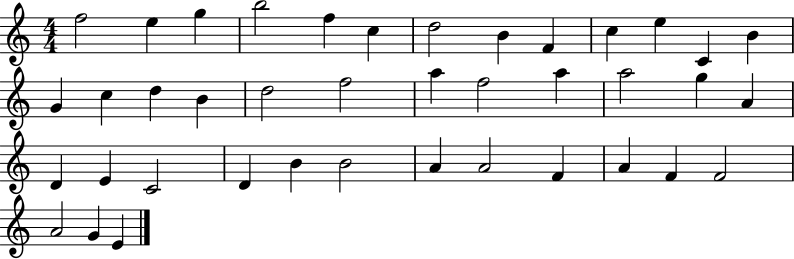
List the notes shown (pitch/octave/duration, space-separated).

F5/h E5/q G5/q B5/h F5/q C5/q D5/h B4/q F4/q C5/q E5/q C4/q B4/q G4/q C5/q D5/q B4/q D5/h F5/h A5/q F5/h A5/q A5/h G5/q A4/q D4/q E4/q C4/h D4/q B4/q B4/h A4/q A4/h F4/q A4/q F4/q F4/h A4/h G4/q E4/q